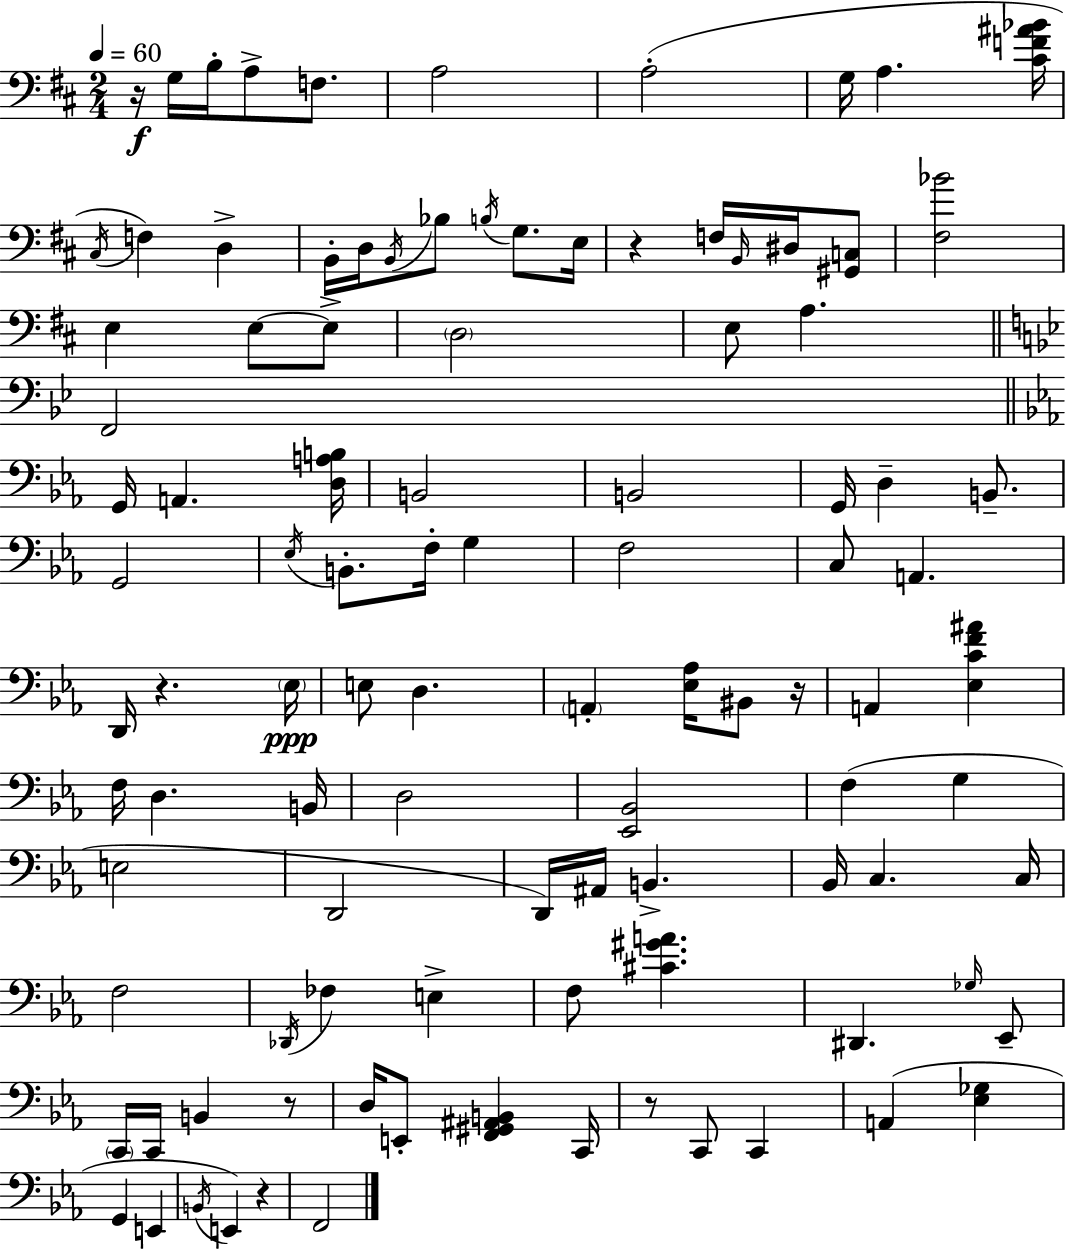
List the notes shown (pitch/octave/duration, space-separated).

R/s G3/s B3/s A3/e F3/e. A3/h A3/h G3/s A3/q. [C#4,F4,A#4,Bb4]/s {C#3/s} F3/q D3/q B2/s D3/s {B2/s} Bb3/e {B3/s} G3/e. E3/s R/q F3/s {B2/s} D#3/s [G#2,C3]/e [F#3,Bb4]/h E3/q E3/e E3/e D3/h E3/e A3/q. F2/h G2/s A2/q. [D3,A3,B3]/s B2/h B2/h G2/s D3/q B2/e. G2/h {Eb3/s} B2/e. F3/s G3/q F3/h C3/e A2/q. D2/s R/q. Eb3/s E3/e D3/q. A2/q [Eb3,Ab3]/s B#2/e R/s A2/q [Eb3,C4,F4,A#4]/q F3/s D3/q. B2/s D3/h [Eb2,Bb2]/h F3/q G3/q E3/h D2/h D2/s A#2/s B2/q. Bb2/s C3/q. C3/s F3/h {Db2/s} Fb3/q E3/q F3/e [C#4,G#4,A4]/q. D#2/q. {Gb3/s} Eb2/e C2/s C2/s B2/q R/e D3/s E2/e [F2,G#2,A#2,B2]/q C2/s R/e C2/e C2/q A2/q [Eb3,Gb3]/q G2/q E2/q {B2/s} E2/q R/q F2/h